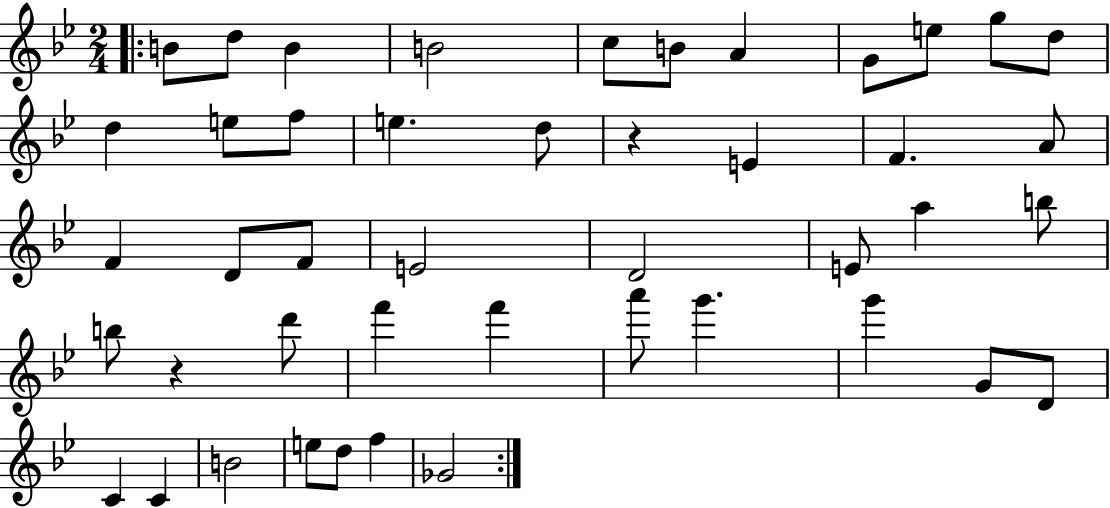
{
  \clef treble
  \numericTimeSignature
  \time 2/4
  \key bes \major
  \repeat volta 2 { \bar ".|:" b'8 d''8 b'4 | b'2 | c''8 b'8 a'4 | g'8 e''8 g''8 d''8 | \break d''4 e''8 f''8 | e''4. d''8 | r4 e'4 | f'4. a'8 | \break f'4 d'8 f'8 | e'2 | d'2 | e'8 a''4 b''8 | \break b''8 r4 d'''8 | f'''4 f'''4 | a'''8 g'''4. | g'''4 g'8 d'8 | \break c'4 c'4 | b'2 | e''8 d''8 f''4 | ges'2 | \break }
}